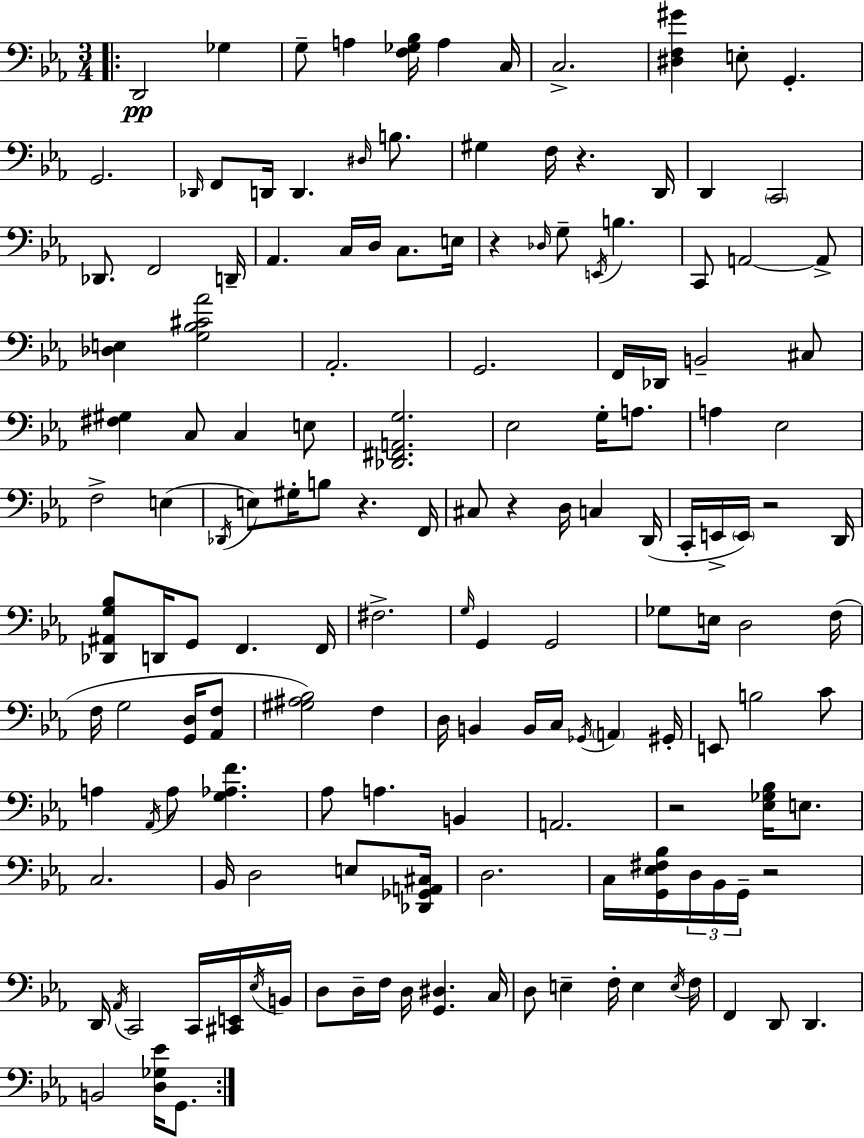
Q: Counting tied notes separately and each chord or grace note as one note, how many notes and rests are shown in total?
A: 153